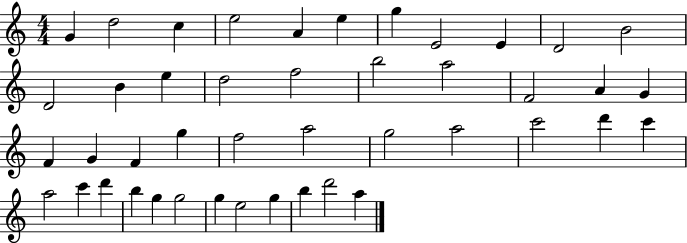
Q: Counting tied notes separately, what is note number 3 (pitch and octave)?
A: C5